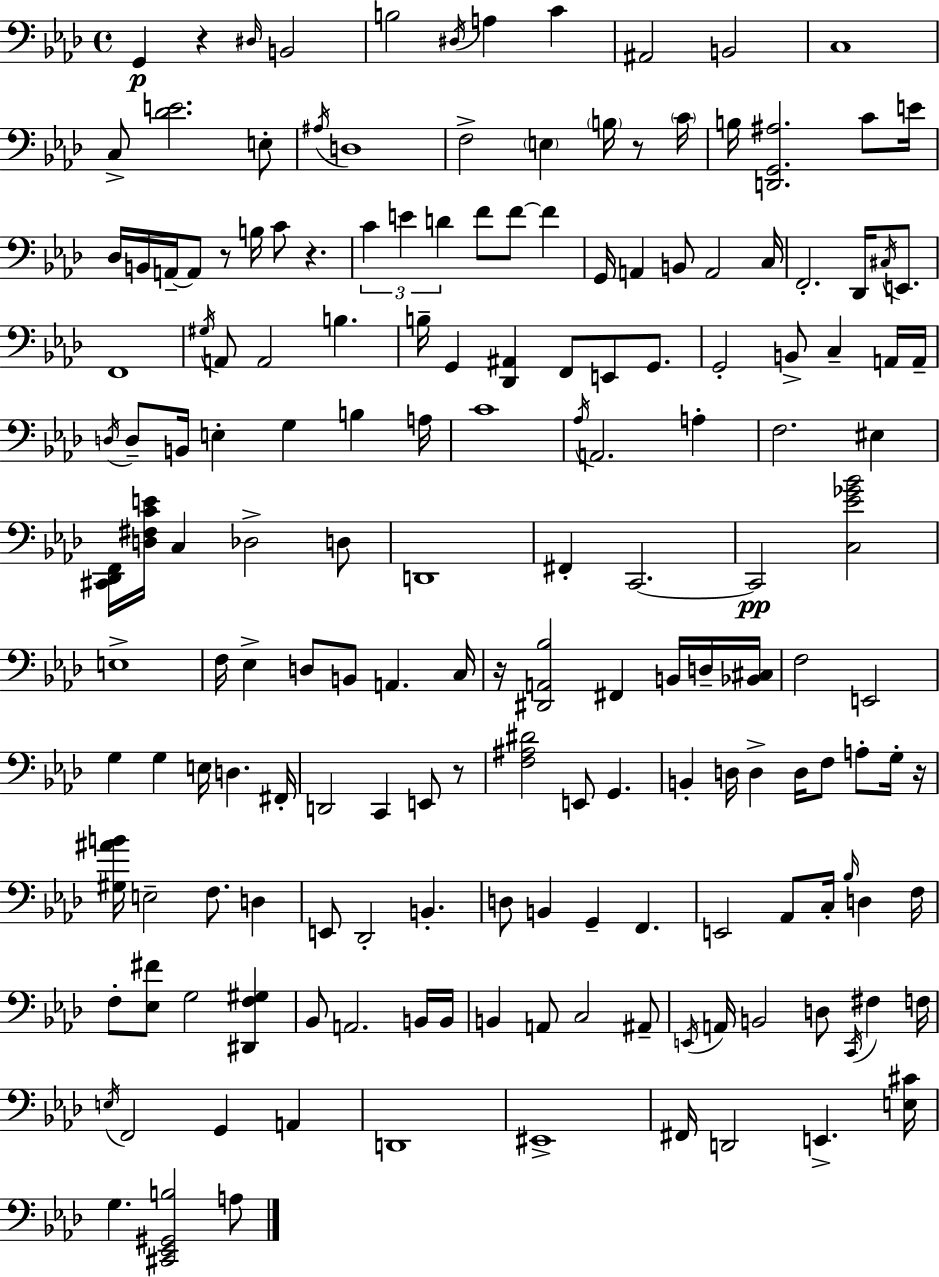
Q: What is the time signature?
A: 4/4